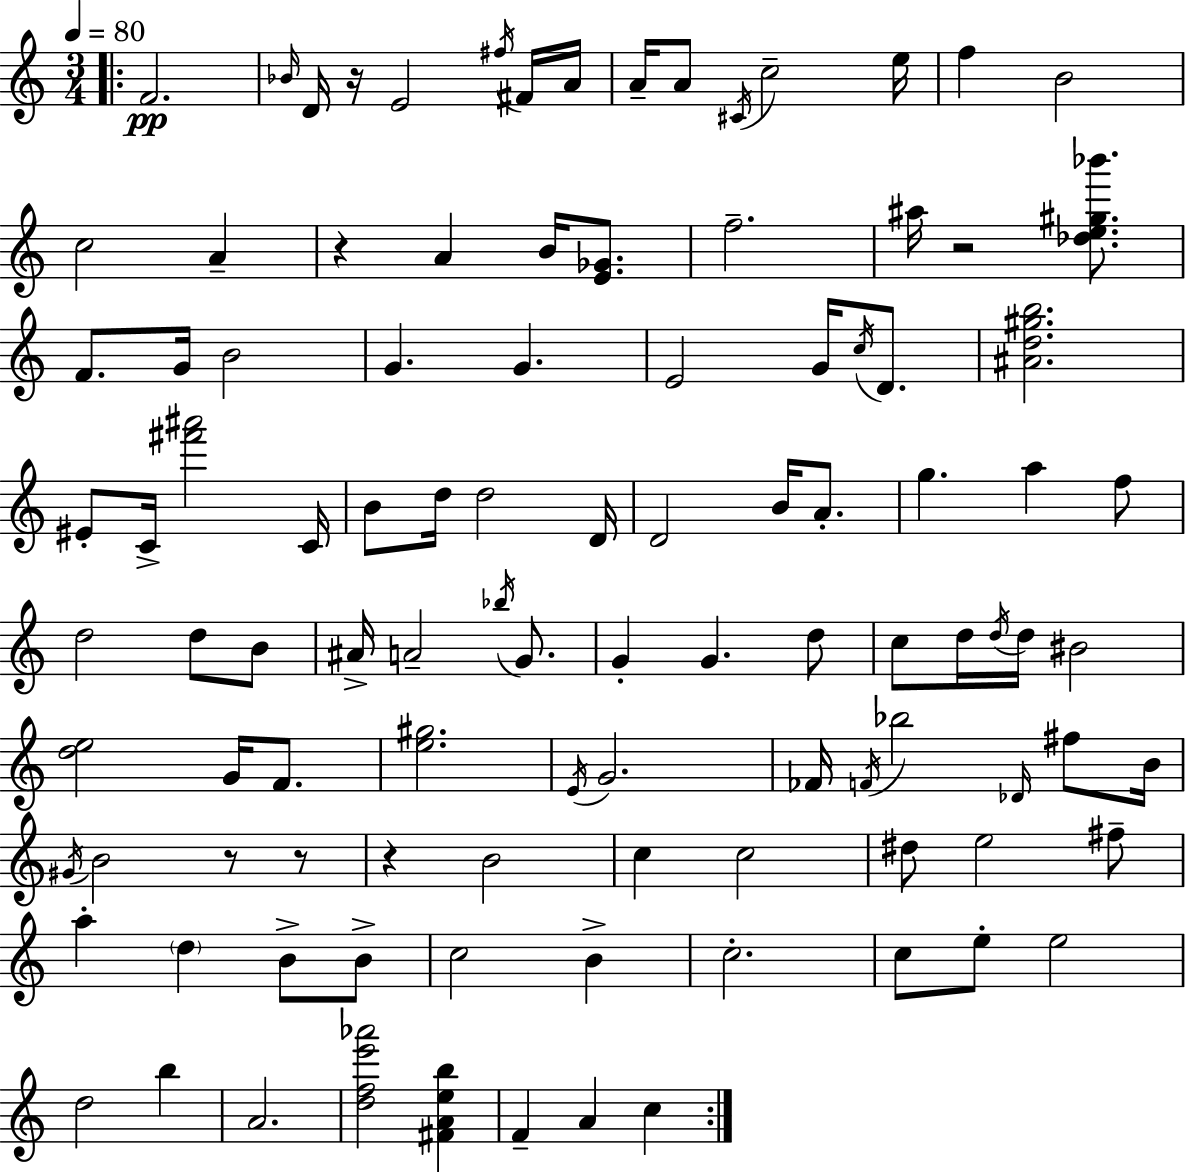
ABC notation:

X:1
T:
M:3/4
L:1/8
Q:1/4=80
K:Am
|: !pp!F6 | {_B/2} D/2 z/2 E4 {/^f/2} ^F/2 A/2 | !tenuto!A/2 A {/^C/2} !tenuto!=c4 e/2 | f2 B4 |
c4 !tenuto!A2 | z2 A2 B/2 [E_G]3/2 | !tenuto!f6 | ^a/2 z4 [_de^g_b']3/2 |
F3/2 G/2 B4 | G3 G3 | E4 G/2 {/c/2} D3/2 | [^Ad^gb]6 |
.^E !accent!C/2 [^f'^a']4 C/2 | B d/2 d4 D/2 | D4 B/2 .A3/2 | g3 a2 f |
d4 d B | !accent!^A/2 !tenuto!=A4 {/_b/2} G3/2 | .G2 G3 d | c d/2 {/d/2} d/2 ^B4 |
[de]4 G/2 F3/2 | [e^g]6 | {/E/2} G6 | _F/2 {/=F/2} _b4 {_D/2} ^f =B/2 |
{/^G/2} B4 z z | z2 B4 | c2 c4 | ^d e4 !tenuto!^f |
.a2 d2 !accent!B !accent!B | c4 !accent!B2 | .c6 | c .e e4 |
d4 b2 | A6 | [dfe'_a']4 [^F=Aeb]2 | !tenuto!F2 A2 c2 :|